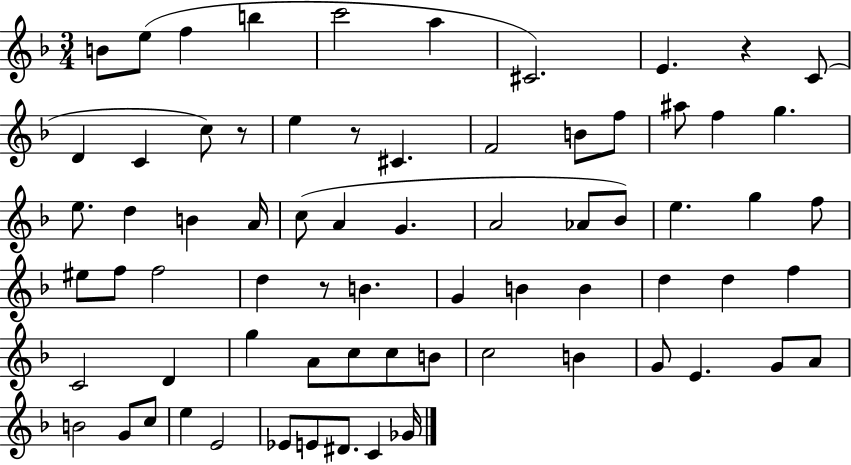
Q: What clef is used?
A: treble